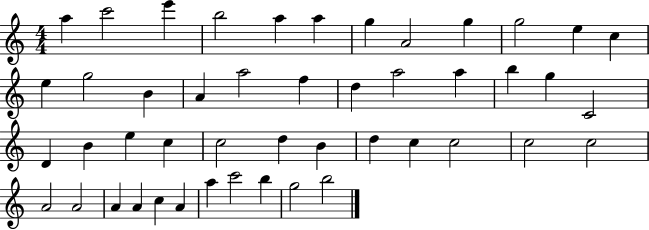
A5/q C6/h E6/q B5/h A5/q A5/q G5/q A4/h G5/q G5/h E5/q C5/q E5/q G5/h B4/q A4/q A5/h F5/q D5/q A5/h A5/q B5/q G5/q C4/h D4/q B4/q E5/q C5/q C5/h D5/q B4/q D5/q C5/q C5/h C5/h C5/h A4/h A4/h A4/q A4/q C5/q A4/q A5/q C6/h B5/q G5/h B5/h